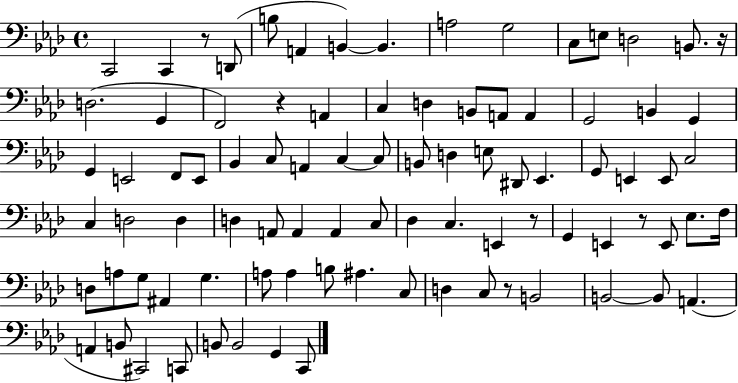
C2/h C2/q R/e D2/e B3/e A2/q B2/q B2/q. A3/h G3/h C3/e E3/e D3/h B2/e. R/s D3/h. G2/q F2/h R/q A2/q C3/q D3/q B2/e A2/e A2/q G2/h B2/q G2/q G2/q E2/h F2/e E2/e Bb2/q C3/e A2/q C3/q C3/e B2/e D3/q E3/e D#2/e Eb2/q. G2/e E2/q E2/e C3/h C3/q D3/h D3/q D3/q A2/e A2/q A2/q C3/e Db3/q C3/q. E2/q R/e G2/q E2/q R/e E2/e Eb3/e. F3/s D3/e A3/e G3/e A#2/q G3/q. A3/e A3/q B3/e A#3/q. C3/e D3/q C3/e R/e B2/h B2/h B2/e A2/q. A2/q B2/e C#2/h C2/e B2/e B2/h G2/q C2/e